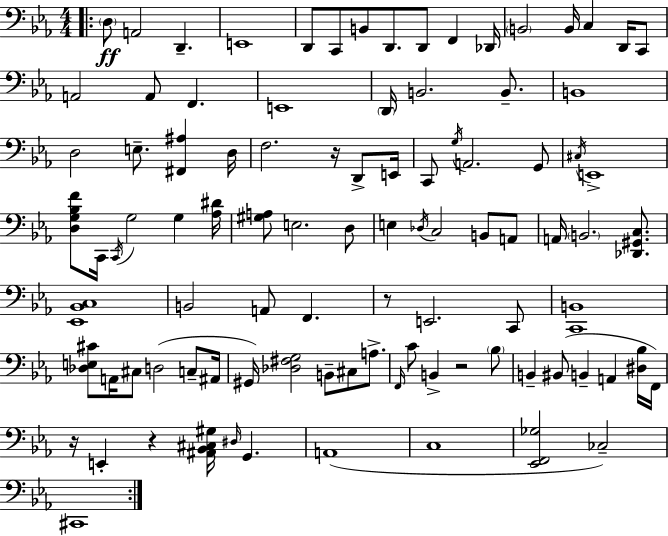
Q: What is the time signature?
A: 4/4